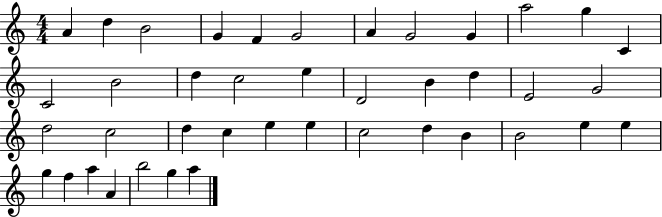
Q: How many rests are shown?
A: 0